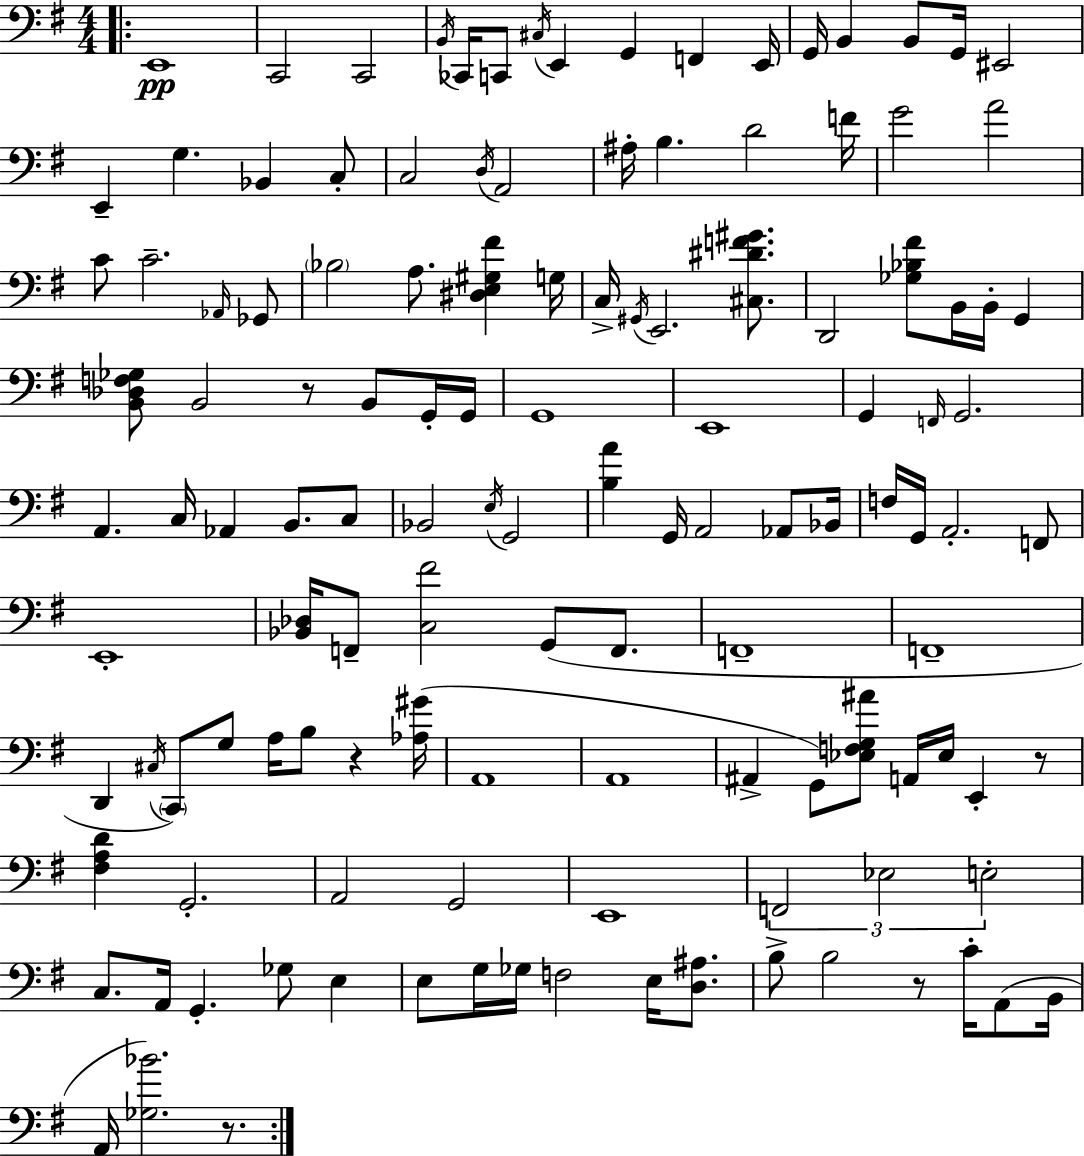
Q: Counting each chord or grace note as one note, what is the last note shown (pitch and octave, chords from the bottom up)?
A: [Gb3,Bb4]